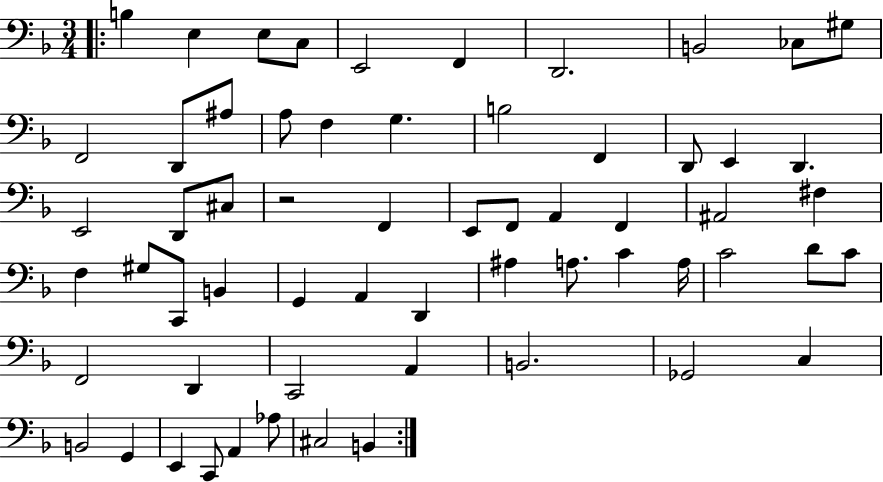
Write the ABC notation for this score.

X:1
T:
M:3/4
L:1/8
K:F clef=bass
|: =B,2 E,2 E, C, | E,,4 F,,2 | D,,6 | =B,,4 _C, ^G, |
F,,4 D,, ^A, | A, F,2 G,3 | =B,4 F,,2 | D,, E,,2 D,,3 |
E,,4 D,, ^C, | z4 F,,2 | E,, F,, A,,2 F,,2 | ^A,,4 ^F,2 |
F,2 ^G, C,, =B,,2 | G,,2 A,,2 D,,2 | ^A,2 =A,3/2 C2 =A,/2 | C4 D C |
F,,4 D,,2 | C,,4 A,,2 | =B,,6 | _G,,4 C,2 |
=B,,4 G,,2 | E,,2 C,, A,,2 _A, | ^C,4 =B,,2 :|